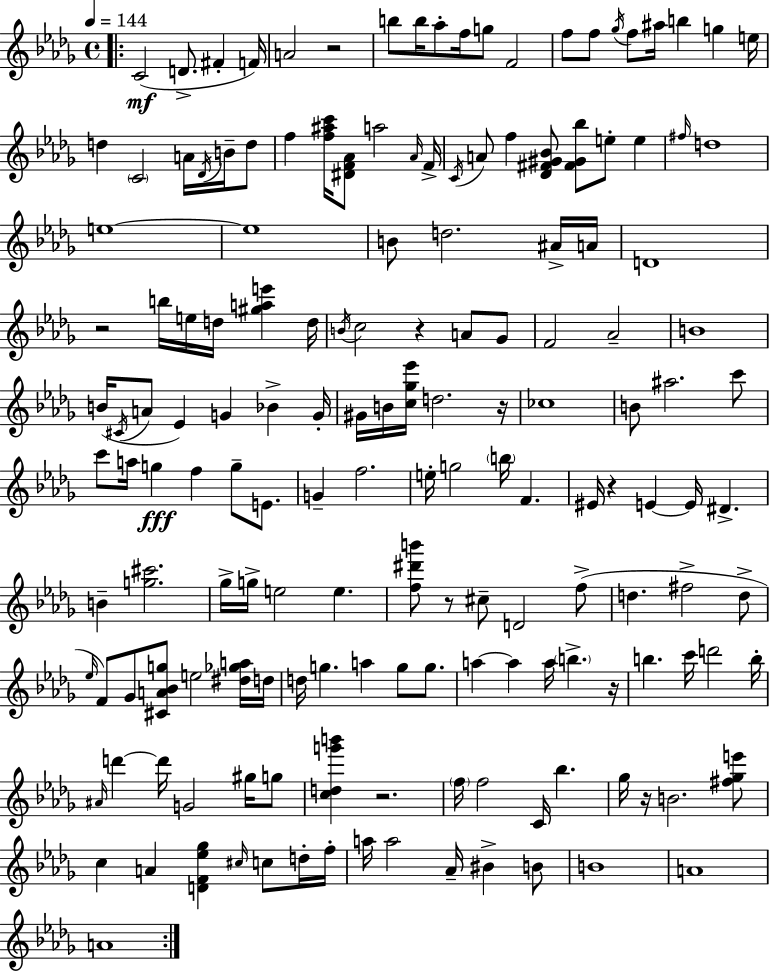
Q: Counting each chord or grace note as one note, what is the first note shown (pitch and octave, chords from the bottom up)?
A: C4